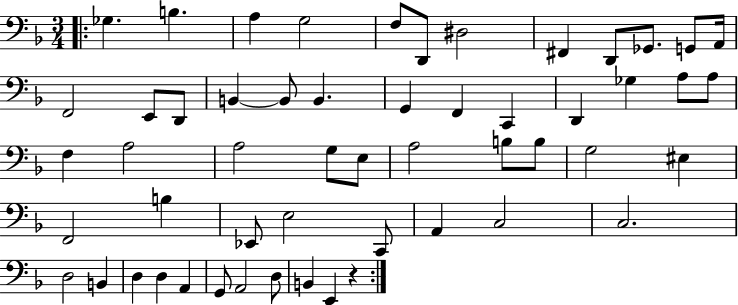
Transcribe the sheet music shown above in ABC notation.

X:1
T:
M:3/4
L:1/8
K:F clef=bass
|: _G,3 =B,3 | A,2 G,4 | F, D,, ^D,4 | ^F,,2 D,, _G,,3/2 =G,, A,,/2 |
F,,4 E,, D,, | =B,,2- =B,, =B,,3 | G,,2 F,,2 C,,2 | D,,2 _G,2 A, A, |
F,2 A,4 | A,4 G, E, | A,4 =B, =B, | G,4 ^E,2 |
F,,4 =B,2 | _E,, =E,4 C,, | A,,2 C,4 | C,6 |
D,4 =B,,2 | D,2 D,2 A,,2 | G,, A,,4 D, | =B,,2 E,,2 z2 :|